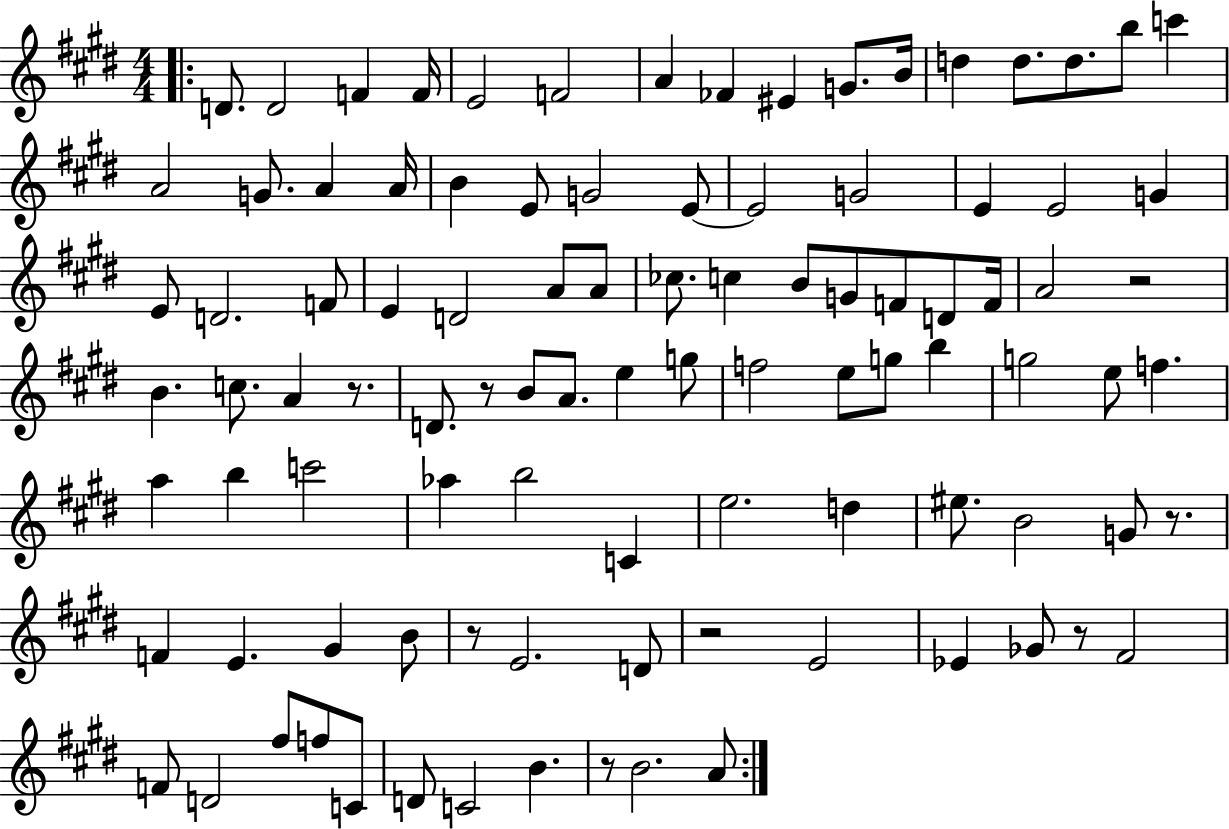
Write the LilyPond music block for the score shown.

{
  \clef treble
  \numericTimeSignature
  \time 4/4
  \key e \major
  \repeat volta 2 { \bar ".|:" d'8. d'2 f'4 f'16 | e'2 f'2 | a'4 fes'4 eis'4 g'8. b'16 | d''4 d''8. d''8. b''8 c'''4 | \break a'2 g'8. a'4 a'16 | b'4 e'8 g'2 e'8~ | e'2 g'2 | e'4 e'2 g'4 | \break e'8 d'2. f'8 | e'4 d'2 a'8 a'8 | ces''8. c''4 b'8 g'8 f'8 d'8 f'16 | a'2 r2 | \break b'4. c''8. a'4 r8. | d'8. r8 b'8 a'8. e''4 g''8 | f''2 e''8 g''8 b''4 | g''2 e''8 f''4. | \break a''4 b''4 c'''2 | aes''4 b''2 c'4 | e''2. d''4 | eis''8. b'2 g'8 r8. | \break f'4 e'4. gis'4 b'8 | r8 e'2. d'8 | r2 e'2 | ees'4 ges'8 r8 fis'2 | \break f'8 d'2 fis''8 f''8 c'8 | d'8 c'2 b'4. | r8 b'2. a'8 | }
}